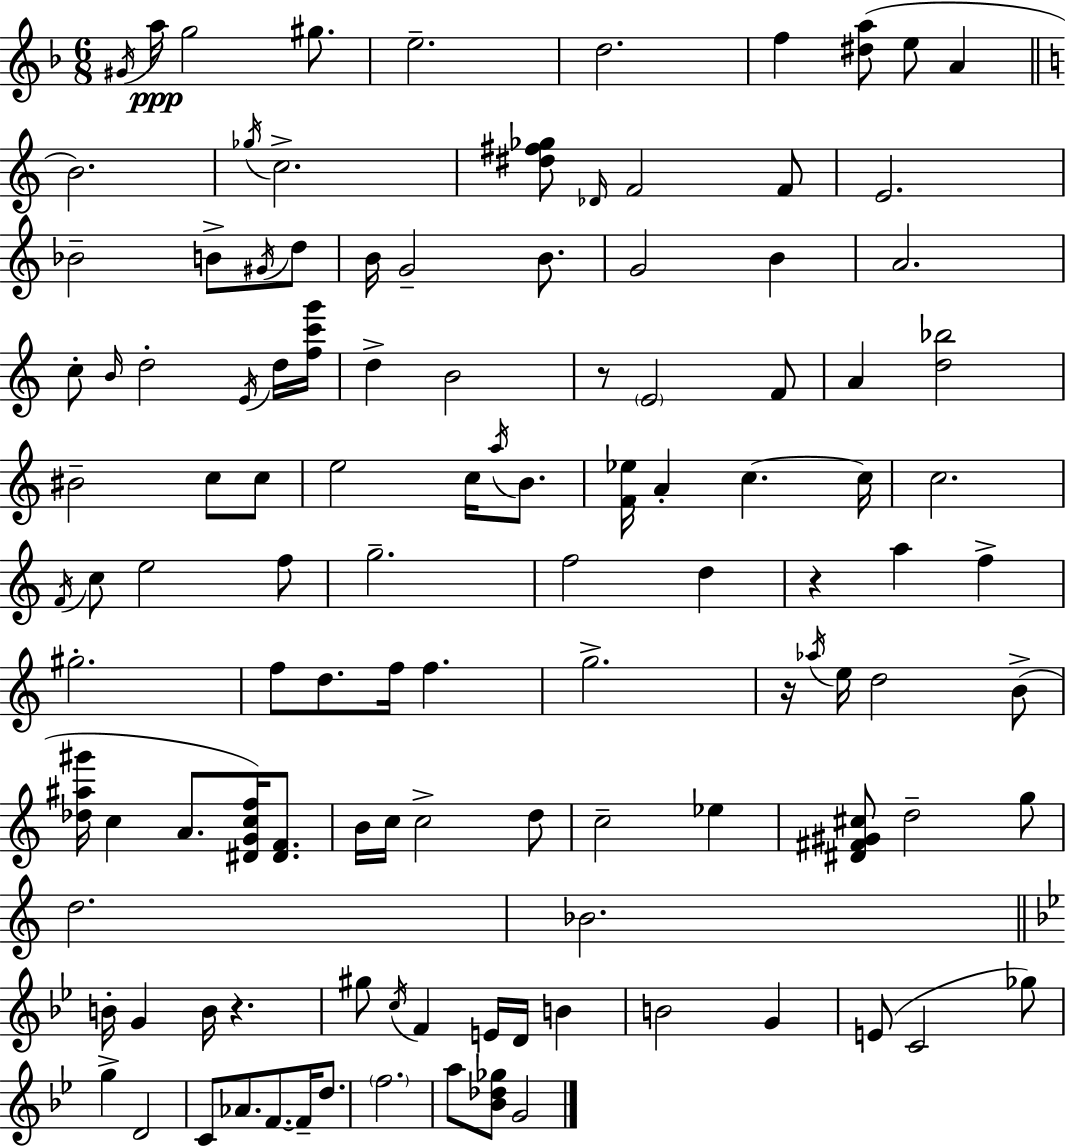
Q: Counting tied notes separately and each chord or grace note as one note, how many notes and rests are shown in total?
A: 116